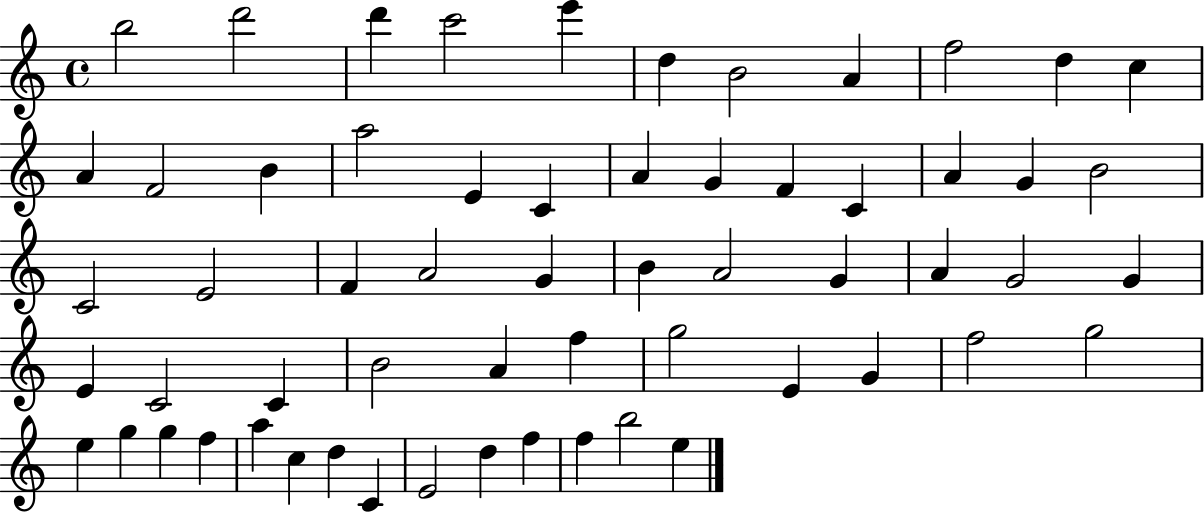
{
  \clef treble
  \time 4/4
  \defaultTimeSignature
  \key c \major
  b''2 d'''2 | d'''4 c'''2 e'''4 | d''4 b'2 a'4 | f''2 d''4 c''4 | \break a'4 f'2 b'4 | a''2 e'4 c'4 | a'4 g'4 f'4 c'4 | a'4 g'4 b'2 | \break c'2 e'2 | f'4 a'2 g'4 | b'4 a'2 g'4 | a'4 g'2 g'4 | \break e'4 c'2 c'4 | b'2 a'4 f''4 | g''2 e'4 g'4 | f''2 g''2 | \break e''4 g''4 g''4 f''4 | a''4 c''4 d''4 c'4 | e'2 d''4 f''4 | f''4 b''2 e''4 | \break \bar "|."
}